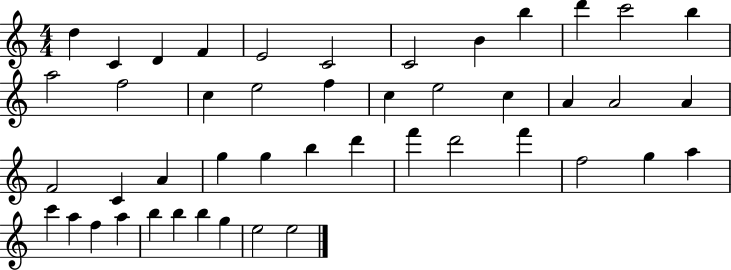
X:1
T:
M:4/4
L:1/8
K:C
d2 C2 D2 F2 | E4 C4 | C4 B2 b2 | d'2 c'4 b2 |
a4 f4 | c2 e4 f2 | c2 e4 c2 | A2 A4 A2 |
F4 C2 A2 | g2 g2 b2 d'2 | f'2 d'4 f'2 | f4 g2 a2 |
c'2 a2 f2 a2 | b2 b2 b2 g2 | e4 e4 |]